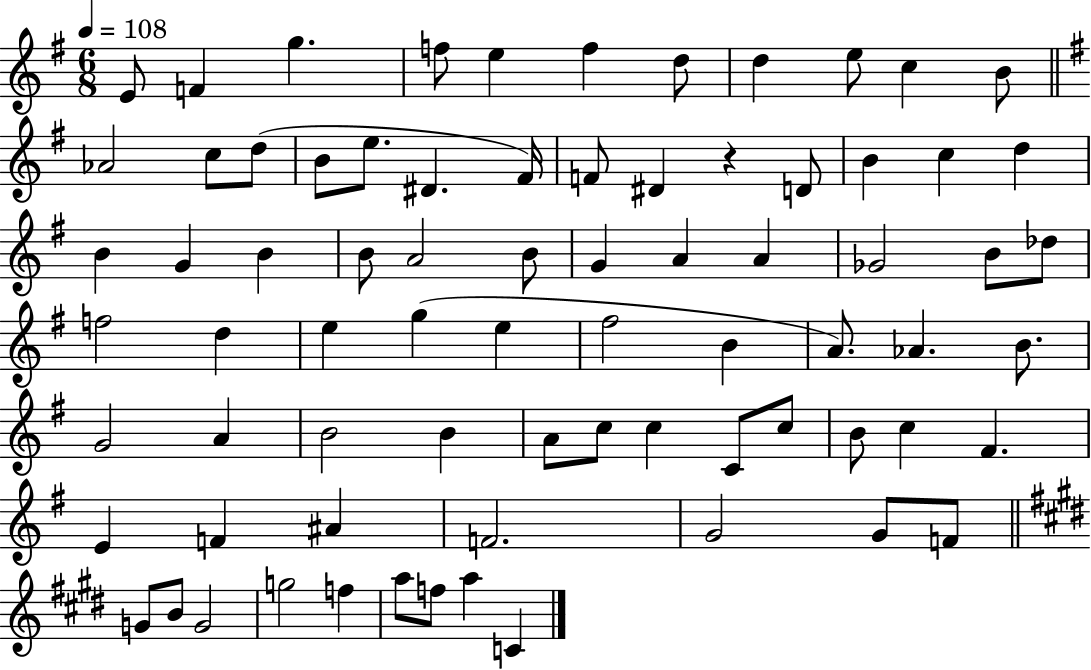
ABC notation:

X:1
T:
M:6/8
L:1/8
Q:1/4=108
K:G
E =F2 g3 | =f e2 =f2 d | d2 e c2 B ||
K:G
_A4 c (d | B e3/2 ^D3 F/2) | =F ^D2 z2 =D | B2 c2 d2 |
B2 G2 B2 | B A4 B | G2 A2 A2 | _G4 B _d |
=f4 d2 | e2 (g2 e2 | f4 B2 | A3/2) _A3 B3/2 |
G4 A2 | B4 B2 | A c c2 C c | B c2 F3 |
E2 =F2 ^A2 | =F6 | G4 G =F ||
K:E
=G B =G4 | =g4 =f2 | a =f a2 =C2 |]